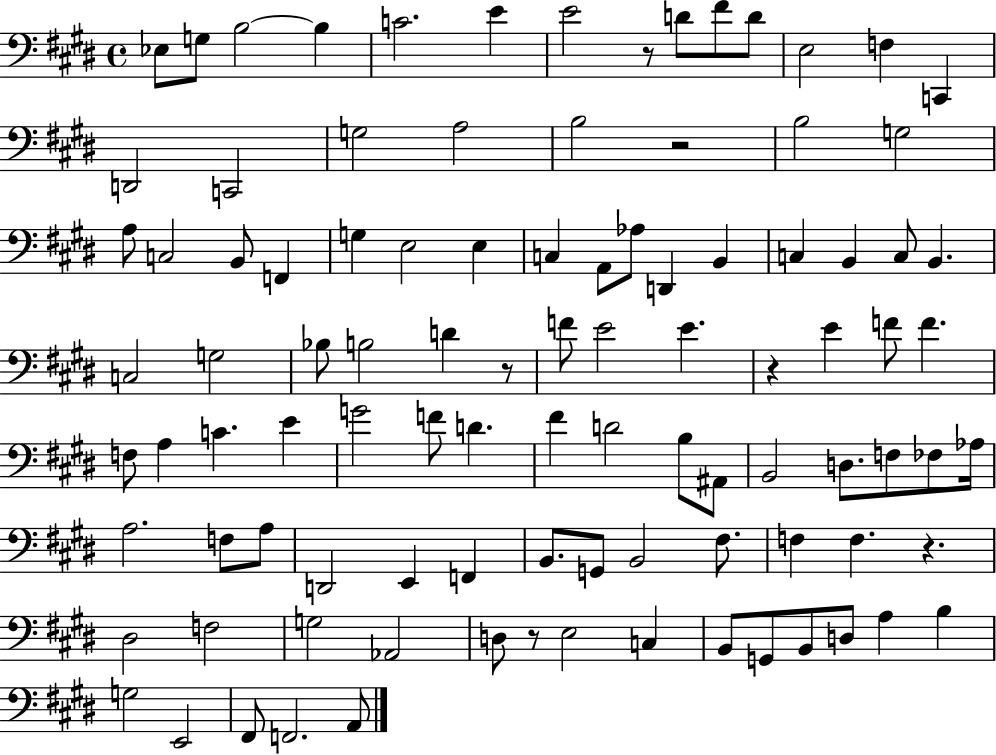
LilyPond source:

{
  \clef bass
  \time 4/4
  \defaultTimeSignature
  \key e \major
  ees8 g8 b2~ b4 | c'2. e'4 | e'2 r8 d'8 fis'8 d'8 | e2 f4 c,4 | \break d,2 c,2 | g2 a2 | b2 r2 | b2 g2 | \break a8 c2 b,8 f,4 | g4 e2 e4 | c4 a,8 aes8 d,4 b,4 | c4 b,4 c8 b,4. | \break c2 g2 | bes8 b2 d'4 r8 | f'8 e'2 e'4. | r4 e'4 f'8 f'4. | \break f8 a4 c'4. e'4 | g'2 f'8 d'4. | fis'4 d'2 b8 ais,8 | b,2 d8. f8 fes8 aes16 | \break a2. f8 a8 | d,2 e,4 f,4 | b,8. g,8 b,2 fis8. | f4 f4. r4. | \break dis2 f2 | g2 aes,2 | d8 r8 e2 c4 | b,8 g,8 b,8 d8 a4 b4 | \break g2 e,2 | fis,8 f,2. a,8 | \bar "|."
}